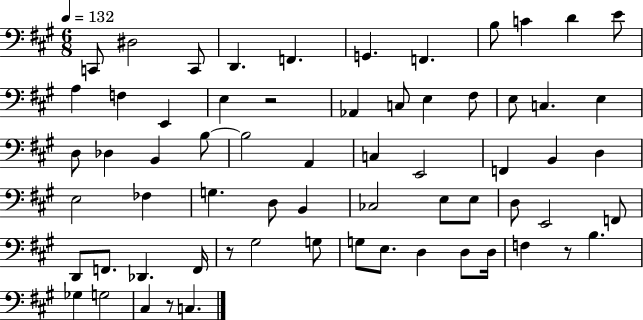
C2/e D#3/h C2/e D2/q. F2/q. G2/q. F2/q. B3/e C4/q D4/q E4/e A3/q F3/q E2/q E3/q R/h Ab2/q C3/e E3/q F#3/e E3/e C3/q. E3/q D3/e Db3/q B2/q B3/e B3/h A2/q C3/q E2/h F2/q B2/q D3/q E3/h Fb3/q G3/q. D3/e B2/q Cb3/h E3/e E3/e D3/e E2/h F2/e D2/e F2/e. Db2/q. F2/s R/e G#3/h G3/e G3/e E3/e. D3/q D3/e D3/s F3/q R/e B3/q. Gb3/q G3/h C#3/q R/e C3/q.